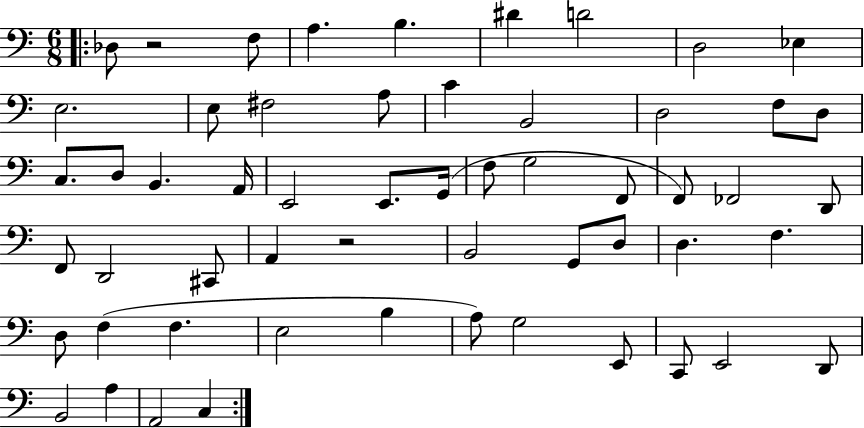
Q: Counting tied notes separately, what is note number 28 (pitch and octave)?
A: F2